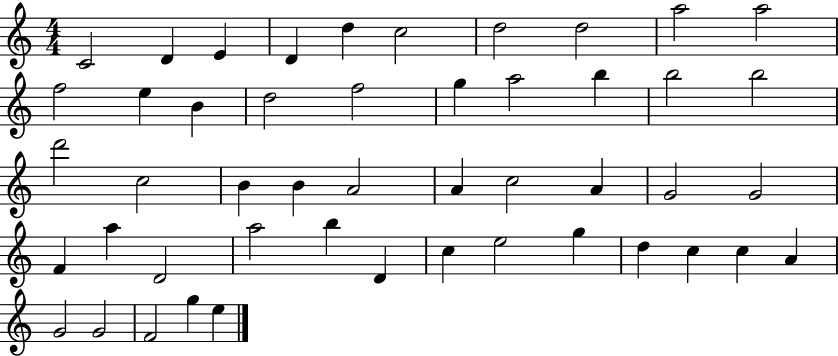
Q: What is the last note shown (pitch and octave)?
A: E5